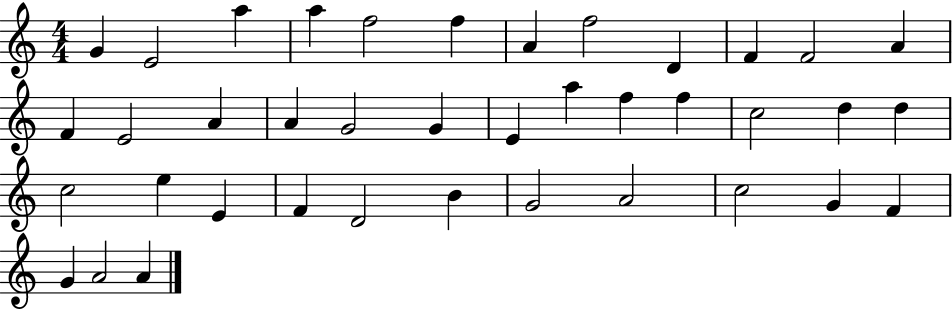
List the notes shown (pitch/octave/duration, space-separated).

G4/q E4/h A5/q A5/q F5/h F5/q A4/q F5/h D4/q F4/q F4/h A4/q F4/q E4/h A4/q A4/q G4/h G4/q E4/q A5/q F5/q F5/q C5/h D5/q D5/q C5/h E5/q E4/q F4/q D4/h B4/q G4/h A4/h C5/h G4/q F4/q G4/q A4/h A4/q